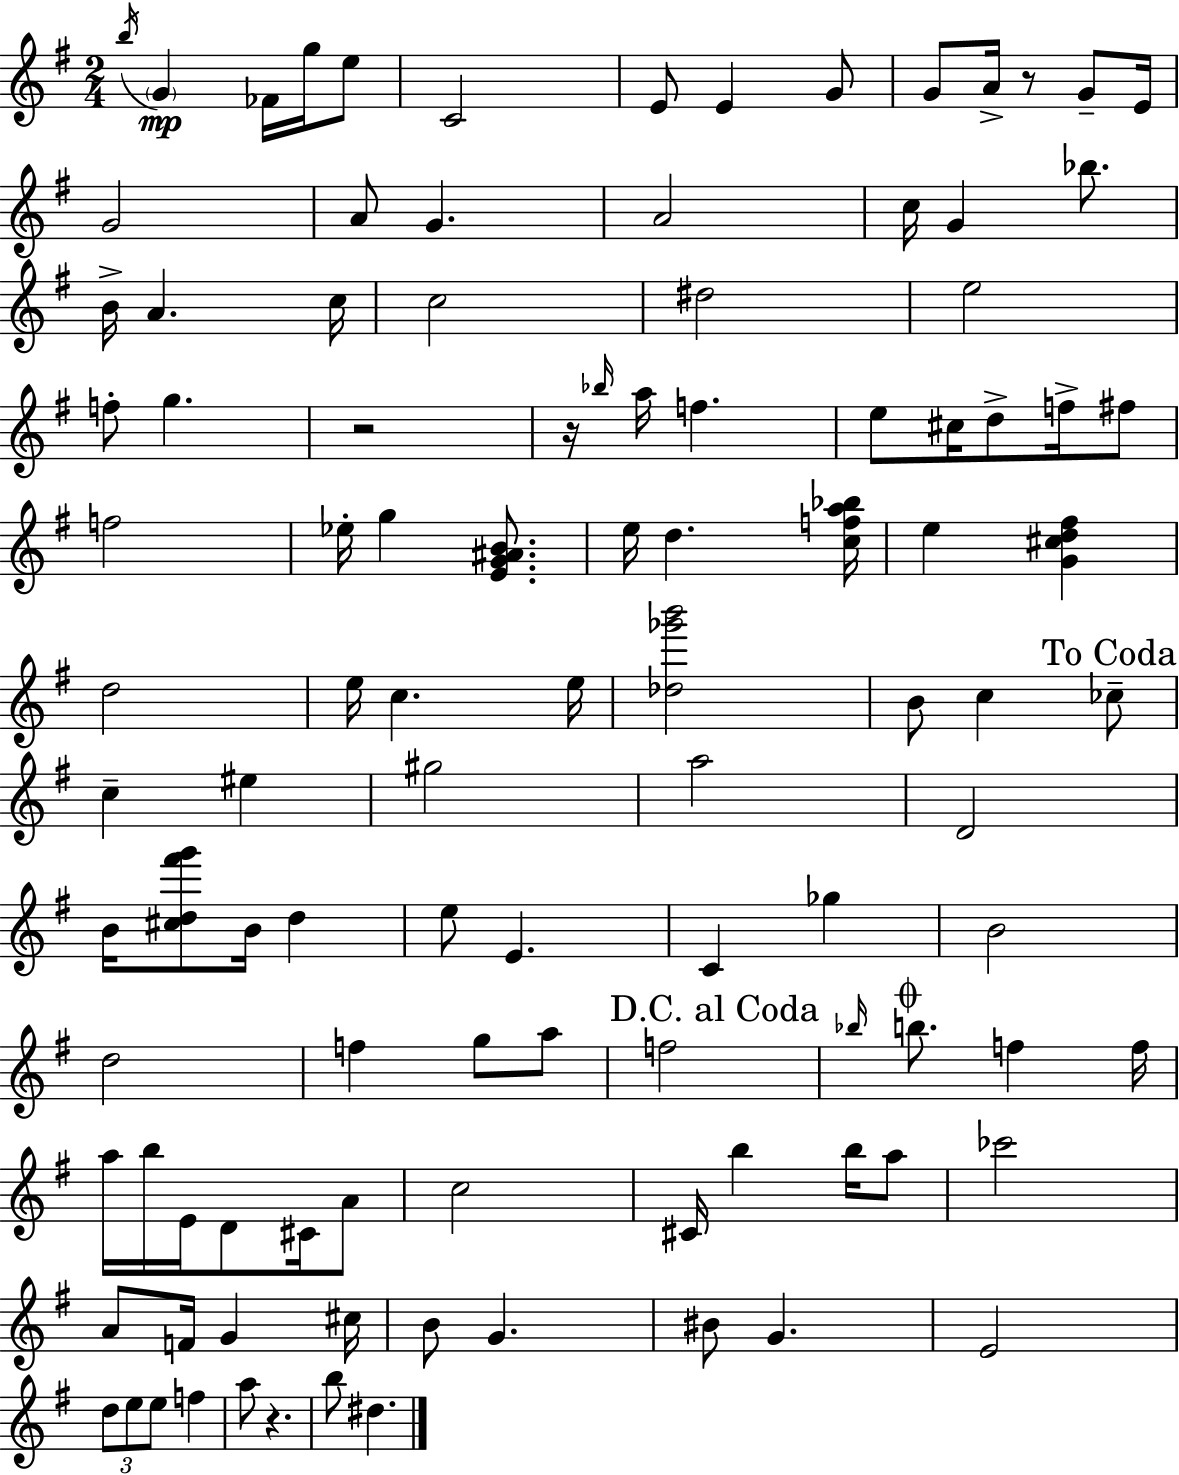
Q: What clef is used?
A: treble